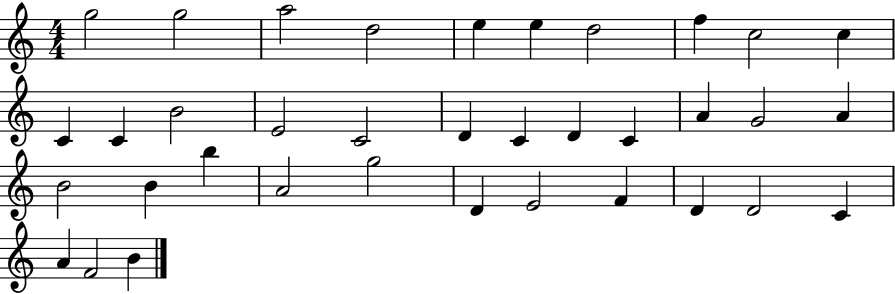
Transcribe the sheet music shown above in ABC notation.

X:1
T:
M:4/4
L:1/8
K:C
g4 g4 | a4 d4 | e2 e2 d4 | f2 c4 c2 |
C2 C2 B4 | E4 C4 | D2 C2 D2 C2 | A2 G4 A2 |
B4 B2 b2 | A4 g4 | D2 E4 F2 | D2 D4 C2 |
A2 F4 B2 |]